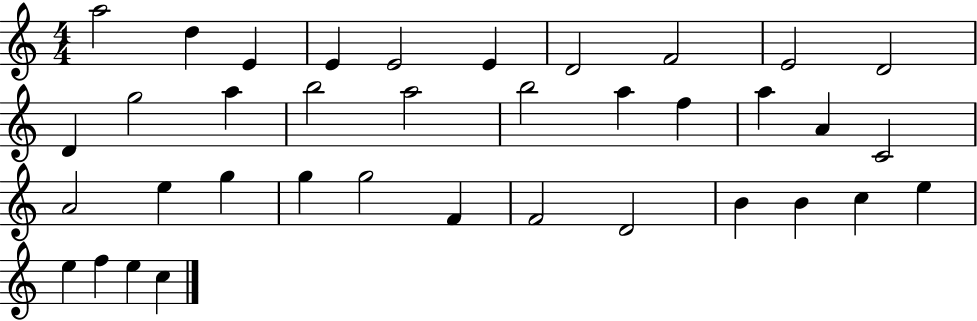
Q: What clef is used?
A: treble